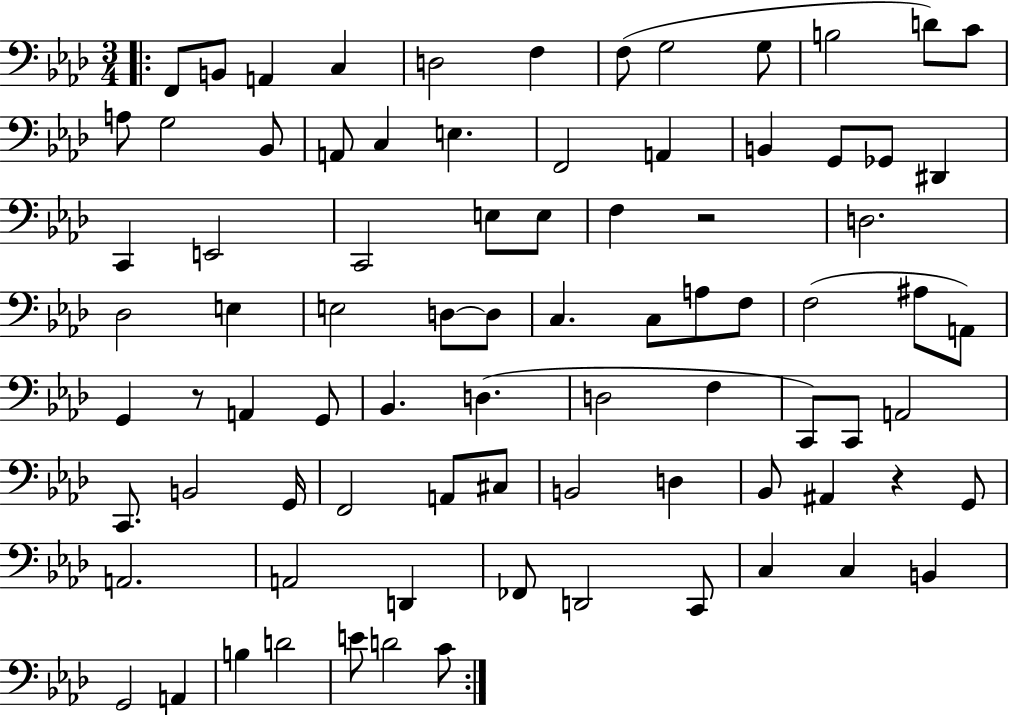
F2/e B2/e A2/q C3/q D3/h F3/q F3/e G3/h G3/e B3/h D4/e C4/e A3/e G3/h Bb2/e A2/e C3/q E3/q. F2/h A2/q B2/q G2/e Gb2/e D#2/q C2/q E2/h C2/h E3/e E3/e F3/q R/h D3/h. Db3/h E3/q E3/h D3/e D3/e C3/q. C3/e A3/e F3/e F3/h A#3/e A2/e G2/q R/e A2/q G2/e Bb2/q. D3/q. D3/h F3/q C2/e C2/e A2/h C2/e. B2/h G2/s F2/h A2/e C#3/e B2/h D3/q Bb2/e A#2/q R/q G2/e A2/h. A2/h D2/q Fb2/e D2/h C2/e C3/q C3/q B2/q G2/h A2/q B3/q D4/h E4/e D4/h C4/e